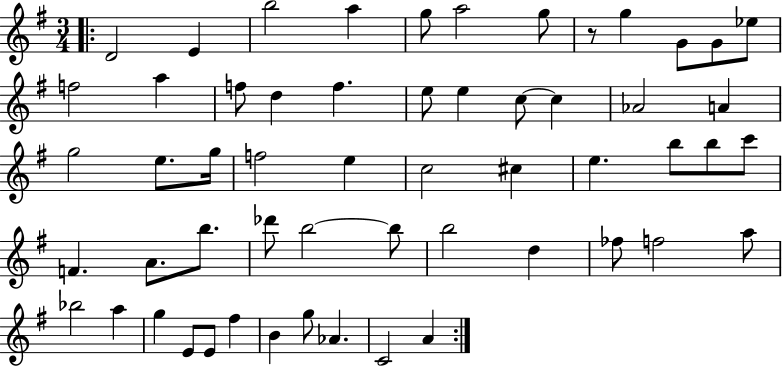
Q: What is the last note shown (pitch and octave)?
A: A4